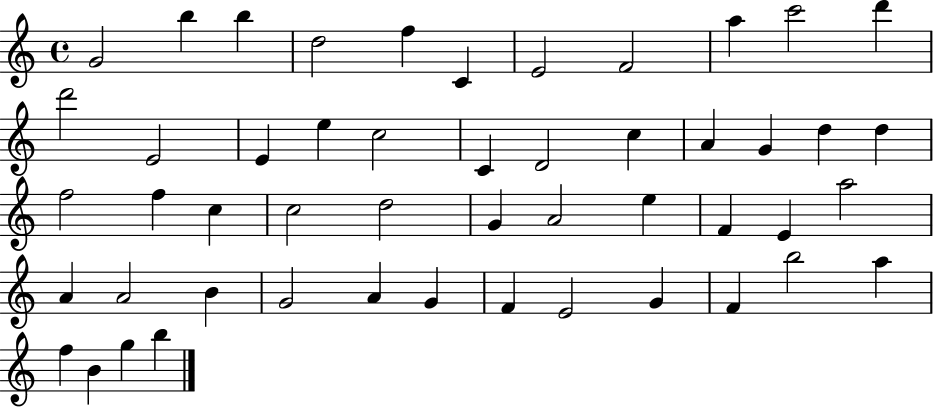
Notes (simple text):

G4/h B5/q B5/q D5/h F5/q C4/q E4/h F4/h A5/q C6/h D6/q D6/h E4/h E4/q E5/q C5/h C4/q D4/h C5/q A4/q G4/q D5/q D5/q F5/h F5/q C5/q C5/h D5/h G4/q A4/h E5/q F4/q E4/q A5/h A4/q A4/h B4/q G4/h A4/q G4/q F4/q E4/h G4/q F4/q B5/h A5/q F5/q B4/q G5/q B5/q